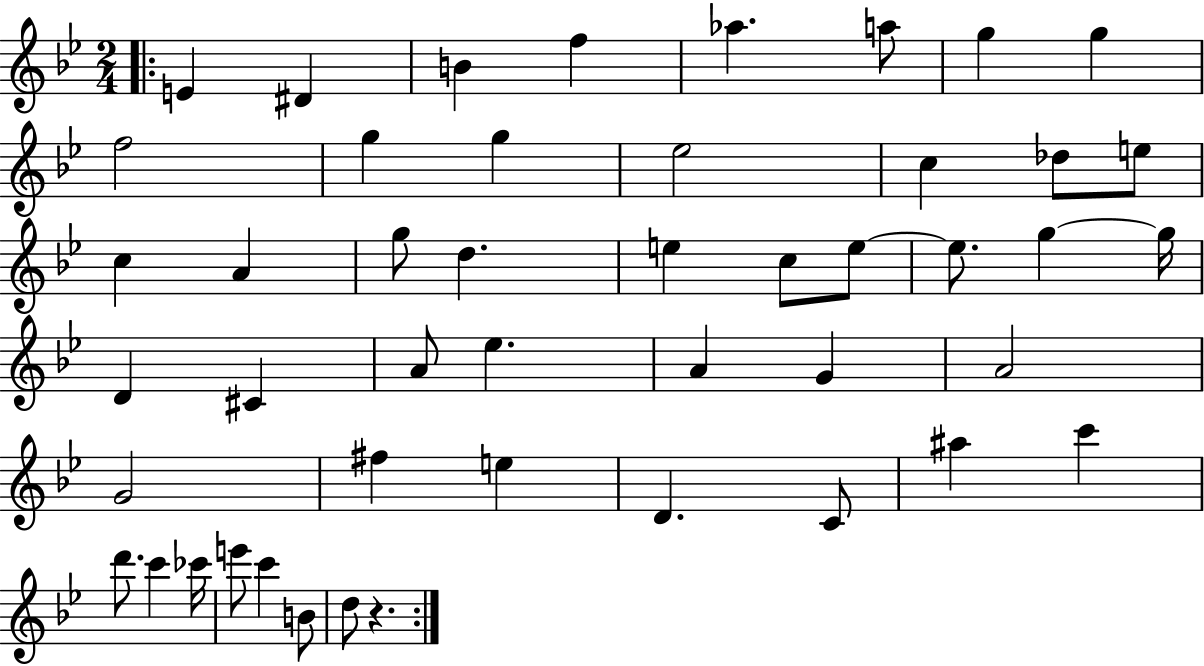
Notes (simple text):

E4/q D#4/q B4/q F5/q Ab5/q. A5/e G5/q G5/q F5/h G5/q G5/q Eb5/h C5/q Db5/e E5/e C5/q A4/q G5/e D5/q. E5/q C5/e E5/e E5/e. G5/q G5/s D4/q C#4/q A4/e Eb5/q. A4/q G4/q A4/h G4/h F#5/q E5/q D4/q. C4/e A#5/q C6/q D6/e. C6/q Cb6/s E6/e C6/q B4/e D5/e R/q.